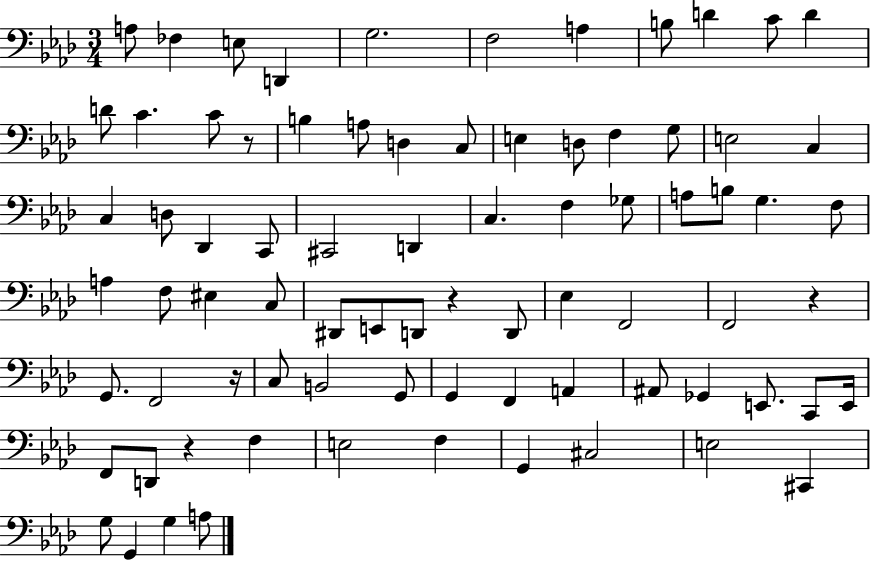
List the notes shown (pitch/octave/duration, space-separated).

A3/e Fb3/q E3/e D2/q G3/h. F3/h A3/q B3/e D4/q C4/e D4/q D4/e C4/q. C4/e R/e B3/q A3/e D3/q C3/e E3/q D3/e F3/q G3/e E3/h C3/q C3/q D3/e Db2/q C2/e C#2/h D2/q C3/q. F3/q Gb3/e A3/e B3/e G3/q. F3/e A3/q F3/e E#3/q C3/e D#2/e E2/e D2/e R/q D2/e Eb3/q F2/h F2/h R/q G2/e. F2/h R/s C3/e B2/h G2/e G2/q F2/q A2/q A#2/e Gb2/q E2/e. C2/e E2/s F2/e D2/e R/q F3/q E3/h F3/q G2/q C#3/h E3/h C#2/q G3/e G2/q G3/q A3/e